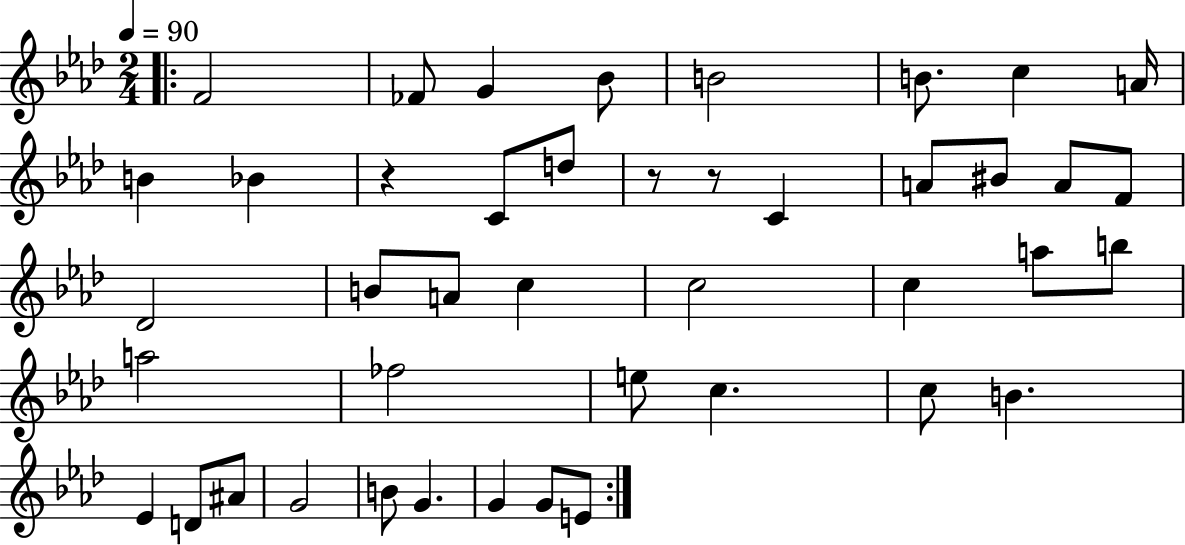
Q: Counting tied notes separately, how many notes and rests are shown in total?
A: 43